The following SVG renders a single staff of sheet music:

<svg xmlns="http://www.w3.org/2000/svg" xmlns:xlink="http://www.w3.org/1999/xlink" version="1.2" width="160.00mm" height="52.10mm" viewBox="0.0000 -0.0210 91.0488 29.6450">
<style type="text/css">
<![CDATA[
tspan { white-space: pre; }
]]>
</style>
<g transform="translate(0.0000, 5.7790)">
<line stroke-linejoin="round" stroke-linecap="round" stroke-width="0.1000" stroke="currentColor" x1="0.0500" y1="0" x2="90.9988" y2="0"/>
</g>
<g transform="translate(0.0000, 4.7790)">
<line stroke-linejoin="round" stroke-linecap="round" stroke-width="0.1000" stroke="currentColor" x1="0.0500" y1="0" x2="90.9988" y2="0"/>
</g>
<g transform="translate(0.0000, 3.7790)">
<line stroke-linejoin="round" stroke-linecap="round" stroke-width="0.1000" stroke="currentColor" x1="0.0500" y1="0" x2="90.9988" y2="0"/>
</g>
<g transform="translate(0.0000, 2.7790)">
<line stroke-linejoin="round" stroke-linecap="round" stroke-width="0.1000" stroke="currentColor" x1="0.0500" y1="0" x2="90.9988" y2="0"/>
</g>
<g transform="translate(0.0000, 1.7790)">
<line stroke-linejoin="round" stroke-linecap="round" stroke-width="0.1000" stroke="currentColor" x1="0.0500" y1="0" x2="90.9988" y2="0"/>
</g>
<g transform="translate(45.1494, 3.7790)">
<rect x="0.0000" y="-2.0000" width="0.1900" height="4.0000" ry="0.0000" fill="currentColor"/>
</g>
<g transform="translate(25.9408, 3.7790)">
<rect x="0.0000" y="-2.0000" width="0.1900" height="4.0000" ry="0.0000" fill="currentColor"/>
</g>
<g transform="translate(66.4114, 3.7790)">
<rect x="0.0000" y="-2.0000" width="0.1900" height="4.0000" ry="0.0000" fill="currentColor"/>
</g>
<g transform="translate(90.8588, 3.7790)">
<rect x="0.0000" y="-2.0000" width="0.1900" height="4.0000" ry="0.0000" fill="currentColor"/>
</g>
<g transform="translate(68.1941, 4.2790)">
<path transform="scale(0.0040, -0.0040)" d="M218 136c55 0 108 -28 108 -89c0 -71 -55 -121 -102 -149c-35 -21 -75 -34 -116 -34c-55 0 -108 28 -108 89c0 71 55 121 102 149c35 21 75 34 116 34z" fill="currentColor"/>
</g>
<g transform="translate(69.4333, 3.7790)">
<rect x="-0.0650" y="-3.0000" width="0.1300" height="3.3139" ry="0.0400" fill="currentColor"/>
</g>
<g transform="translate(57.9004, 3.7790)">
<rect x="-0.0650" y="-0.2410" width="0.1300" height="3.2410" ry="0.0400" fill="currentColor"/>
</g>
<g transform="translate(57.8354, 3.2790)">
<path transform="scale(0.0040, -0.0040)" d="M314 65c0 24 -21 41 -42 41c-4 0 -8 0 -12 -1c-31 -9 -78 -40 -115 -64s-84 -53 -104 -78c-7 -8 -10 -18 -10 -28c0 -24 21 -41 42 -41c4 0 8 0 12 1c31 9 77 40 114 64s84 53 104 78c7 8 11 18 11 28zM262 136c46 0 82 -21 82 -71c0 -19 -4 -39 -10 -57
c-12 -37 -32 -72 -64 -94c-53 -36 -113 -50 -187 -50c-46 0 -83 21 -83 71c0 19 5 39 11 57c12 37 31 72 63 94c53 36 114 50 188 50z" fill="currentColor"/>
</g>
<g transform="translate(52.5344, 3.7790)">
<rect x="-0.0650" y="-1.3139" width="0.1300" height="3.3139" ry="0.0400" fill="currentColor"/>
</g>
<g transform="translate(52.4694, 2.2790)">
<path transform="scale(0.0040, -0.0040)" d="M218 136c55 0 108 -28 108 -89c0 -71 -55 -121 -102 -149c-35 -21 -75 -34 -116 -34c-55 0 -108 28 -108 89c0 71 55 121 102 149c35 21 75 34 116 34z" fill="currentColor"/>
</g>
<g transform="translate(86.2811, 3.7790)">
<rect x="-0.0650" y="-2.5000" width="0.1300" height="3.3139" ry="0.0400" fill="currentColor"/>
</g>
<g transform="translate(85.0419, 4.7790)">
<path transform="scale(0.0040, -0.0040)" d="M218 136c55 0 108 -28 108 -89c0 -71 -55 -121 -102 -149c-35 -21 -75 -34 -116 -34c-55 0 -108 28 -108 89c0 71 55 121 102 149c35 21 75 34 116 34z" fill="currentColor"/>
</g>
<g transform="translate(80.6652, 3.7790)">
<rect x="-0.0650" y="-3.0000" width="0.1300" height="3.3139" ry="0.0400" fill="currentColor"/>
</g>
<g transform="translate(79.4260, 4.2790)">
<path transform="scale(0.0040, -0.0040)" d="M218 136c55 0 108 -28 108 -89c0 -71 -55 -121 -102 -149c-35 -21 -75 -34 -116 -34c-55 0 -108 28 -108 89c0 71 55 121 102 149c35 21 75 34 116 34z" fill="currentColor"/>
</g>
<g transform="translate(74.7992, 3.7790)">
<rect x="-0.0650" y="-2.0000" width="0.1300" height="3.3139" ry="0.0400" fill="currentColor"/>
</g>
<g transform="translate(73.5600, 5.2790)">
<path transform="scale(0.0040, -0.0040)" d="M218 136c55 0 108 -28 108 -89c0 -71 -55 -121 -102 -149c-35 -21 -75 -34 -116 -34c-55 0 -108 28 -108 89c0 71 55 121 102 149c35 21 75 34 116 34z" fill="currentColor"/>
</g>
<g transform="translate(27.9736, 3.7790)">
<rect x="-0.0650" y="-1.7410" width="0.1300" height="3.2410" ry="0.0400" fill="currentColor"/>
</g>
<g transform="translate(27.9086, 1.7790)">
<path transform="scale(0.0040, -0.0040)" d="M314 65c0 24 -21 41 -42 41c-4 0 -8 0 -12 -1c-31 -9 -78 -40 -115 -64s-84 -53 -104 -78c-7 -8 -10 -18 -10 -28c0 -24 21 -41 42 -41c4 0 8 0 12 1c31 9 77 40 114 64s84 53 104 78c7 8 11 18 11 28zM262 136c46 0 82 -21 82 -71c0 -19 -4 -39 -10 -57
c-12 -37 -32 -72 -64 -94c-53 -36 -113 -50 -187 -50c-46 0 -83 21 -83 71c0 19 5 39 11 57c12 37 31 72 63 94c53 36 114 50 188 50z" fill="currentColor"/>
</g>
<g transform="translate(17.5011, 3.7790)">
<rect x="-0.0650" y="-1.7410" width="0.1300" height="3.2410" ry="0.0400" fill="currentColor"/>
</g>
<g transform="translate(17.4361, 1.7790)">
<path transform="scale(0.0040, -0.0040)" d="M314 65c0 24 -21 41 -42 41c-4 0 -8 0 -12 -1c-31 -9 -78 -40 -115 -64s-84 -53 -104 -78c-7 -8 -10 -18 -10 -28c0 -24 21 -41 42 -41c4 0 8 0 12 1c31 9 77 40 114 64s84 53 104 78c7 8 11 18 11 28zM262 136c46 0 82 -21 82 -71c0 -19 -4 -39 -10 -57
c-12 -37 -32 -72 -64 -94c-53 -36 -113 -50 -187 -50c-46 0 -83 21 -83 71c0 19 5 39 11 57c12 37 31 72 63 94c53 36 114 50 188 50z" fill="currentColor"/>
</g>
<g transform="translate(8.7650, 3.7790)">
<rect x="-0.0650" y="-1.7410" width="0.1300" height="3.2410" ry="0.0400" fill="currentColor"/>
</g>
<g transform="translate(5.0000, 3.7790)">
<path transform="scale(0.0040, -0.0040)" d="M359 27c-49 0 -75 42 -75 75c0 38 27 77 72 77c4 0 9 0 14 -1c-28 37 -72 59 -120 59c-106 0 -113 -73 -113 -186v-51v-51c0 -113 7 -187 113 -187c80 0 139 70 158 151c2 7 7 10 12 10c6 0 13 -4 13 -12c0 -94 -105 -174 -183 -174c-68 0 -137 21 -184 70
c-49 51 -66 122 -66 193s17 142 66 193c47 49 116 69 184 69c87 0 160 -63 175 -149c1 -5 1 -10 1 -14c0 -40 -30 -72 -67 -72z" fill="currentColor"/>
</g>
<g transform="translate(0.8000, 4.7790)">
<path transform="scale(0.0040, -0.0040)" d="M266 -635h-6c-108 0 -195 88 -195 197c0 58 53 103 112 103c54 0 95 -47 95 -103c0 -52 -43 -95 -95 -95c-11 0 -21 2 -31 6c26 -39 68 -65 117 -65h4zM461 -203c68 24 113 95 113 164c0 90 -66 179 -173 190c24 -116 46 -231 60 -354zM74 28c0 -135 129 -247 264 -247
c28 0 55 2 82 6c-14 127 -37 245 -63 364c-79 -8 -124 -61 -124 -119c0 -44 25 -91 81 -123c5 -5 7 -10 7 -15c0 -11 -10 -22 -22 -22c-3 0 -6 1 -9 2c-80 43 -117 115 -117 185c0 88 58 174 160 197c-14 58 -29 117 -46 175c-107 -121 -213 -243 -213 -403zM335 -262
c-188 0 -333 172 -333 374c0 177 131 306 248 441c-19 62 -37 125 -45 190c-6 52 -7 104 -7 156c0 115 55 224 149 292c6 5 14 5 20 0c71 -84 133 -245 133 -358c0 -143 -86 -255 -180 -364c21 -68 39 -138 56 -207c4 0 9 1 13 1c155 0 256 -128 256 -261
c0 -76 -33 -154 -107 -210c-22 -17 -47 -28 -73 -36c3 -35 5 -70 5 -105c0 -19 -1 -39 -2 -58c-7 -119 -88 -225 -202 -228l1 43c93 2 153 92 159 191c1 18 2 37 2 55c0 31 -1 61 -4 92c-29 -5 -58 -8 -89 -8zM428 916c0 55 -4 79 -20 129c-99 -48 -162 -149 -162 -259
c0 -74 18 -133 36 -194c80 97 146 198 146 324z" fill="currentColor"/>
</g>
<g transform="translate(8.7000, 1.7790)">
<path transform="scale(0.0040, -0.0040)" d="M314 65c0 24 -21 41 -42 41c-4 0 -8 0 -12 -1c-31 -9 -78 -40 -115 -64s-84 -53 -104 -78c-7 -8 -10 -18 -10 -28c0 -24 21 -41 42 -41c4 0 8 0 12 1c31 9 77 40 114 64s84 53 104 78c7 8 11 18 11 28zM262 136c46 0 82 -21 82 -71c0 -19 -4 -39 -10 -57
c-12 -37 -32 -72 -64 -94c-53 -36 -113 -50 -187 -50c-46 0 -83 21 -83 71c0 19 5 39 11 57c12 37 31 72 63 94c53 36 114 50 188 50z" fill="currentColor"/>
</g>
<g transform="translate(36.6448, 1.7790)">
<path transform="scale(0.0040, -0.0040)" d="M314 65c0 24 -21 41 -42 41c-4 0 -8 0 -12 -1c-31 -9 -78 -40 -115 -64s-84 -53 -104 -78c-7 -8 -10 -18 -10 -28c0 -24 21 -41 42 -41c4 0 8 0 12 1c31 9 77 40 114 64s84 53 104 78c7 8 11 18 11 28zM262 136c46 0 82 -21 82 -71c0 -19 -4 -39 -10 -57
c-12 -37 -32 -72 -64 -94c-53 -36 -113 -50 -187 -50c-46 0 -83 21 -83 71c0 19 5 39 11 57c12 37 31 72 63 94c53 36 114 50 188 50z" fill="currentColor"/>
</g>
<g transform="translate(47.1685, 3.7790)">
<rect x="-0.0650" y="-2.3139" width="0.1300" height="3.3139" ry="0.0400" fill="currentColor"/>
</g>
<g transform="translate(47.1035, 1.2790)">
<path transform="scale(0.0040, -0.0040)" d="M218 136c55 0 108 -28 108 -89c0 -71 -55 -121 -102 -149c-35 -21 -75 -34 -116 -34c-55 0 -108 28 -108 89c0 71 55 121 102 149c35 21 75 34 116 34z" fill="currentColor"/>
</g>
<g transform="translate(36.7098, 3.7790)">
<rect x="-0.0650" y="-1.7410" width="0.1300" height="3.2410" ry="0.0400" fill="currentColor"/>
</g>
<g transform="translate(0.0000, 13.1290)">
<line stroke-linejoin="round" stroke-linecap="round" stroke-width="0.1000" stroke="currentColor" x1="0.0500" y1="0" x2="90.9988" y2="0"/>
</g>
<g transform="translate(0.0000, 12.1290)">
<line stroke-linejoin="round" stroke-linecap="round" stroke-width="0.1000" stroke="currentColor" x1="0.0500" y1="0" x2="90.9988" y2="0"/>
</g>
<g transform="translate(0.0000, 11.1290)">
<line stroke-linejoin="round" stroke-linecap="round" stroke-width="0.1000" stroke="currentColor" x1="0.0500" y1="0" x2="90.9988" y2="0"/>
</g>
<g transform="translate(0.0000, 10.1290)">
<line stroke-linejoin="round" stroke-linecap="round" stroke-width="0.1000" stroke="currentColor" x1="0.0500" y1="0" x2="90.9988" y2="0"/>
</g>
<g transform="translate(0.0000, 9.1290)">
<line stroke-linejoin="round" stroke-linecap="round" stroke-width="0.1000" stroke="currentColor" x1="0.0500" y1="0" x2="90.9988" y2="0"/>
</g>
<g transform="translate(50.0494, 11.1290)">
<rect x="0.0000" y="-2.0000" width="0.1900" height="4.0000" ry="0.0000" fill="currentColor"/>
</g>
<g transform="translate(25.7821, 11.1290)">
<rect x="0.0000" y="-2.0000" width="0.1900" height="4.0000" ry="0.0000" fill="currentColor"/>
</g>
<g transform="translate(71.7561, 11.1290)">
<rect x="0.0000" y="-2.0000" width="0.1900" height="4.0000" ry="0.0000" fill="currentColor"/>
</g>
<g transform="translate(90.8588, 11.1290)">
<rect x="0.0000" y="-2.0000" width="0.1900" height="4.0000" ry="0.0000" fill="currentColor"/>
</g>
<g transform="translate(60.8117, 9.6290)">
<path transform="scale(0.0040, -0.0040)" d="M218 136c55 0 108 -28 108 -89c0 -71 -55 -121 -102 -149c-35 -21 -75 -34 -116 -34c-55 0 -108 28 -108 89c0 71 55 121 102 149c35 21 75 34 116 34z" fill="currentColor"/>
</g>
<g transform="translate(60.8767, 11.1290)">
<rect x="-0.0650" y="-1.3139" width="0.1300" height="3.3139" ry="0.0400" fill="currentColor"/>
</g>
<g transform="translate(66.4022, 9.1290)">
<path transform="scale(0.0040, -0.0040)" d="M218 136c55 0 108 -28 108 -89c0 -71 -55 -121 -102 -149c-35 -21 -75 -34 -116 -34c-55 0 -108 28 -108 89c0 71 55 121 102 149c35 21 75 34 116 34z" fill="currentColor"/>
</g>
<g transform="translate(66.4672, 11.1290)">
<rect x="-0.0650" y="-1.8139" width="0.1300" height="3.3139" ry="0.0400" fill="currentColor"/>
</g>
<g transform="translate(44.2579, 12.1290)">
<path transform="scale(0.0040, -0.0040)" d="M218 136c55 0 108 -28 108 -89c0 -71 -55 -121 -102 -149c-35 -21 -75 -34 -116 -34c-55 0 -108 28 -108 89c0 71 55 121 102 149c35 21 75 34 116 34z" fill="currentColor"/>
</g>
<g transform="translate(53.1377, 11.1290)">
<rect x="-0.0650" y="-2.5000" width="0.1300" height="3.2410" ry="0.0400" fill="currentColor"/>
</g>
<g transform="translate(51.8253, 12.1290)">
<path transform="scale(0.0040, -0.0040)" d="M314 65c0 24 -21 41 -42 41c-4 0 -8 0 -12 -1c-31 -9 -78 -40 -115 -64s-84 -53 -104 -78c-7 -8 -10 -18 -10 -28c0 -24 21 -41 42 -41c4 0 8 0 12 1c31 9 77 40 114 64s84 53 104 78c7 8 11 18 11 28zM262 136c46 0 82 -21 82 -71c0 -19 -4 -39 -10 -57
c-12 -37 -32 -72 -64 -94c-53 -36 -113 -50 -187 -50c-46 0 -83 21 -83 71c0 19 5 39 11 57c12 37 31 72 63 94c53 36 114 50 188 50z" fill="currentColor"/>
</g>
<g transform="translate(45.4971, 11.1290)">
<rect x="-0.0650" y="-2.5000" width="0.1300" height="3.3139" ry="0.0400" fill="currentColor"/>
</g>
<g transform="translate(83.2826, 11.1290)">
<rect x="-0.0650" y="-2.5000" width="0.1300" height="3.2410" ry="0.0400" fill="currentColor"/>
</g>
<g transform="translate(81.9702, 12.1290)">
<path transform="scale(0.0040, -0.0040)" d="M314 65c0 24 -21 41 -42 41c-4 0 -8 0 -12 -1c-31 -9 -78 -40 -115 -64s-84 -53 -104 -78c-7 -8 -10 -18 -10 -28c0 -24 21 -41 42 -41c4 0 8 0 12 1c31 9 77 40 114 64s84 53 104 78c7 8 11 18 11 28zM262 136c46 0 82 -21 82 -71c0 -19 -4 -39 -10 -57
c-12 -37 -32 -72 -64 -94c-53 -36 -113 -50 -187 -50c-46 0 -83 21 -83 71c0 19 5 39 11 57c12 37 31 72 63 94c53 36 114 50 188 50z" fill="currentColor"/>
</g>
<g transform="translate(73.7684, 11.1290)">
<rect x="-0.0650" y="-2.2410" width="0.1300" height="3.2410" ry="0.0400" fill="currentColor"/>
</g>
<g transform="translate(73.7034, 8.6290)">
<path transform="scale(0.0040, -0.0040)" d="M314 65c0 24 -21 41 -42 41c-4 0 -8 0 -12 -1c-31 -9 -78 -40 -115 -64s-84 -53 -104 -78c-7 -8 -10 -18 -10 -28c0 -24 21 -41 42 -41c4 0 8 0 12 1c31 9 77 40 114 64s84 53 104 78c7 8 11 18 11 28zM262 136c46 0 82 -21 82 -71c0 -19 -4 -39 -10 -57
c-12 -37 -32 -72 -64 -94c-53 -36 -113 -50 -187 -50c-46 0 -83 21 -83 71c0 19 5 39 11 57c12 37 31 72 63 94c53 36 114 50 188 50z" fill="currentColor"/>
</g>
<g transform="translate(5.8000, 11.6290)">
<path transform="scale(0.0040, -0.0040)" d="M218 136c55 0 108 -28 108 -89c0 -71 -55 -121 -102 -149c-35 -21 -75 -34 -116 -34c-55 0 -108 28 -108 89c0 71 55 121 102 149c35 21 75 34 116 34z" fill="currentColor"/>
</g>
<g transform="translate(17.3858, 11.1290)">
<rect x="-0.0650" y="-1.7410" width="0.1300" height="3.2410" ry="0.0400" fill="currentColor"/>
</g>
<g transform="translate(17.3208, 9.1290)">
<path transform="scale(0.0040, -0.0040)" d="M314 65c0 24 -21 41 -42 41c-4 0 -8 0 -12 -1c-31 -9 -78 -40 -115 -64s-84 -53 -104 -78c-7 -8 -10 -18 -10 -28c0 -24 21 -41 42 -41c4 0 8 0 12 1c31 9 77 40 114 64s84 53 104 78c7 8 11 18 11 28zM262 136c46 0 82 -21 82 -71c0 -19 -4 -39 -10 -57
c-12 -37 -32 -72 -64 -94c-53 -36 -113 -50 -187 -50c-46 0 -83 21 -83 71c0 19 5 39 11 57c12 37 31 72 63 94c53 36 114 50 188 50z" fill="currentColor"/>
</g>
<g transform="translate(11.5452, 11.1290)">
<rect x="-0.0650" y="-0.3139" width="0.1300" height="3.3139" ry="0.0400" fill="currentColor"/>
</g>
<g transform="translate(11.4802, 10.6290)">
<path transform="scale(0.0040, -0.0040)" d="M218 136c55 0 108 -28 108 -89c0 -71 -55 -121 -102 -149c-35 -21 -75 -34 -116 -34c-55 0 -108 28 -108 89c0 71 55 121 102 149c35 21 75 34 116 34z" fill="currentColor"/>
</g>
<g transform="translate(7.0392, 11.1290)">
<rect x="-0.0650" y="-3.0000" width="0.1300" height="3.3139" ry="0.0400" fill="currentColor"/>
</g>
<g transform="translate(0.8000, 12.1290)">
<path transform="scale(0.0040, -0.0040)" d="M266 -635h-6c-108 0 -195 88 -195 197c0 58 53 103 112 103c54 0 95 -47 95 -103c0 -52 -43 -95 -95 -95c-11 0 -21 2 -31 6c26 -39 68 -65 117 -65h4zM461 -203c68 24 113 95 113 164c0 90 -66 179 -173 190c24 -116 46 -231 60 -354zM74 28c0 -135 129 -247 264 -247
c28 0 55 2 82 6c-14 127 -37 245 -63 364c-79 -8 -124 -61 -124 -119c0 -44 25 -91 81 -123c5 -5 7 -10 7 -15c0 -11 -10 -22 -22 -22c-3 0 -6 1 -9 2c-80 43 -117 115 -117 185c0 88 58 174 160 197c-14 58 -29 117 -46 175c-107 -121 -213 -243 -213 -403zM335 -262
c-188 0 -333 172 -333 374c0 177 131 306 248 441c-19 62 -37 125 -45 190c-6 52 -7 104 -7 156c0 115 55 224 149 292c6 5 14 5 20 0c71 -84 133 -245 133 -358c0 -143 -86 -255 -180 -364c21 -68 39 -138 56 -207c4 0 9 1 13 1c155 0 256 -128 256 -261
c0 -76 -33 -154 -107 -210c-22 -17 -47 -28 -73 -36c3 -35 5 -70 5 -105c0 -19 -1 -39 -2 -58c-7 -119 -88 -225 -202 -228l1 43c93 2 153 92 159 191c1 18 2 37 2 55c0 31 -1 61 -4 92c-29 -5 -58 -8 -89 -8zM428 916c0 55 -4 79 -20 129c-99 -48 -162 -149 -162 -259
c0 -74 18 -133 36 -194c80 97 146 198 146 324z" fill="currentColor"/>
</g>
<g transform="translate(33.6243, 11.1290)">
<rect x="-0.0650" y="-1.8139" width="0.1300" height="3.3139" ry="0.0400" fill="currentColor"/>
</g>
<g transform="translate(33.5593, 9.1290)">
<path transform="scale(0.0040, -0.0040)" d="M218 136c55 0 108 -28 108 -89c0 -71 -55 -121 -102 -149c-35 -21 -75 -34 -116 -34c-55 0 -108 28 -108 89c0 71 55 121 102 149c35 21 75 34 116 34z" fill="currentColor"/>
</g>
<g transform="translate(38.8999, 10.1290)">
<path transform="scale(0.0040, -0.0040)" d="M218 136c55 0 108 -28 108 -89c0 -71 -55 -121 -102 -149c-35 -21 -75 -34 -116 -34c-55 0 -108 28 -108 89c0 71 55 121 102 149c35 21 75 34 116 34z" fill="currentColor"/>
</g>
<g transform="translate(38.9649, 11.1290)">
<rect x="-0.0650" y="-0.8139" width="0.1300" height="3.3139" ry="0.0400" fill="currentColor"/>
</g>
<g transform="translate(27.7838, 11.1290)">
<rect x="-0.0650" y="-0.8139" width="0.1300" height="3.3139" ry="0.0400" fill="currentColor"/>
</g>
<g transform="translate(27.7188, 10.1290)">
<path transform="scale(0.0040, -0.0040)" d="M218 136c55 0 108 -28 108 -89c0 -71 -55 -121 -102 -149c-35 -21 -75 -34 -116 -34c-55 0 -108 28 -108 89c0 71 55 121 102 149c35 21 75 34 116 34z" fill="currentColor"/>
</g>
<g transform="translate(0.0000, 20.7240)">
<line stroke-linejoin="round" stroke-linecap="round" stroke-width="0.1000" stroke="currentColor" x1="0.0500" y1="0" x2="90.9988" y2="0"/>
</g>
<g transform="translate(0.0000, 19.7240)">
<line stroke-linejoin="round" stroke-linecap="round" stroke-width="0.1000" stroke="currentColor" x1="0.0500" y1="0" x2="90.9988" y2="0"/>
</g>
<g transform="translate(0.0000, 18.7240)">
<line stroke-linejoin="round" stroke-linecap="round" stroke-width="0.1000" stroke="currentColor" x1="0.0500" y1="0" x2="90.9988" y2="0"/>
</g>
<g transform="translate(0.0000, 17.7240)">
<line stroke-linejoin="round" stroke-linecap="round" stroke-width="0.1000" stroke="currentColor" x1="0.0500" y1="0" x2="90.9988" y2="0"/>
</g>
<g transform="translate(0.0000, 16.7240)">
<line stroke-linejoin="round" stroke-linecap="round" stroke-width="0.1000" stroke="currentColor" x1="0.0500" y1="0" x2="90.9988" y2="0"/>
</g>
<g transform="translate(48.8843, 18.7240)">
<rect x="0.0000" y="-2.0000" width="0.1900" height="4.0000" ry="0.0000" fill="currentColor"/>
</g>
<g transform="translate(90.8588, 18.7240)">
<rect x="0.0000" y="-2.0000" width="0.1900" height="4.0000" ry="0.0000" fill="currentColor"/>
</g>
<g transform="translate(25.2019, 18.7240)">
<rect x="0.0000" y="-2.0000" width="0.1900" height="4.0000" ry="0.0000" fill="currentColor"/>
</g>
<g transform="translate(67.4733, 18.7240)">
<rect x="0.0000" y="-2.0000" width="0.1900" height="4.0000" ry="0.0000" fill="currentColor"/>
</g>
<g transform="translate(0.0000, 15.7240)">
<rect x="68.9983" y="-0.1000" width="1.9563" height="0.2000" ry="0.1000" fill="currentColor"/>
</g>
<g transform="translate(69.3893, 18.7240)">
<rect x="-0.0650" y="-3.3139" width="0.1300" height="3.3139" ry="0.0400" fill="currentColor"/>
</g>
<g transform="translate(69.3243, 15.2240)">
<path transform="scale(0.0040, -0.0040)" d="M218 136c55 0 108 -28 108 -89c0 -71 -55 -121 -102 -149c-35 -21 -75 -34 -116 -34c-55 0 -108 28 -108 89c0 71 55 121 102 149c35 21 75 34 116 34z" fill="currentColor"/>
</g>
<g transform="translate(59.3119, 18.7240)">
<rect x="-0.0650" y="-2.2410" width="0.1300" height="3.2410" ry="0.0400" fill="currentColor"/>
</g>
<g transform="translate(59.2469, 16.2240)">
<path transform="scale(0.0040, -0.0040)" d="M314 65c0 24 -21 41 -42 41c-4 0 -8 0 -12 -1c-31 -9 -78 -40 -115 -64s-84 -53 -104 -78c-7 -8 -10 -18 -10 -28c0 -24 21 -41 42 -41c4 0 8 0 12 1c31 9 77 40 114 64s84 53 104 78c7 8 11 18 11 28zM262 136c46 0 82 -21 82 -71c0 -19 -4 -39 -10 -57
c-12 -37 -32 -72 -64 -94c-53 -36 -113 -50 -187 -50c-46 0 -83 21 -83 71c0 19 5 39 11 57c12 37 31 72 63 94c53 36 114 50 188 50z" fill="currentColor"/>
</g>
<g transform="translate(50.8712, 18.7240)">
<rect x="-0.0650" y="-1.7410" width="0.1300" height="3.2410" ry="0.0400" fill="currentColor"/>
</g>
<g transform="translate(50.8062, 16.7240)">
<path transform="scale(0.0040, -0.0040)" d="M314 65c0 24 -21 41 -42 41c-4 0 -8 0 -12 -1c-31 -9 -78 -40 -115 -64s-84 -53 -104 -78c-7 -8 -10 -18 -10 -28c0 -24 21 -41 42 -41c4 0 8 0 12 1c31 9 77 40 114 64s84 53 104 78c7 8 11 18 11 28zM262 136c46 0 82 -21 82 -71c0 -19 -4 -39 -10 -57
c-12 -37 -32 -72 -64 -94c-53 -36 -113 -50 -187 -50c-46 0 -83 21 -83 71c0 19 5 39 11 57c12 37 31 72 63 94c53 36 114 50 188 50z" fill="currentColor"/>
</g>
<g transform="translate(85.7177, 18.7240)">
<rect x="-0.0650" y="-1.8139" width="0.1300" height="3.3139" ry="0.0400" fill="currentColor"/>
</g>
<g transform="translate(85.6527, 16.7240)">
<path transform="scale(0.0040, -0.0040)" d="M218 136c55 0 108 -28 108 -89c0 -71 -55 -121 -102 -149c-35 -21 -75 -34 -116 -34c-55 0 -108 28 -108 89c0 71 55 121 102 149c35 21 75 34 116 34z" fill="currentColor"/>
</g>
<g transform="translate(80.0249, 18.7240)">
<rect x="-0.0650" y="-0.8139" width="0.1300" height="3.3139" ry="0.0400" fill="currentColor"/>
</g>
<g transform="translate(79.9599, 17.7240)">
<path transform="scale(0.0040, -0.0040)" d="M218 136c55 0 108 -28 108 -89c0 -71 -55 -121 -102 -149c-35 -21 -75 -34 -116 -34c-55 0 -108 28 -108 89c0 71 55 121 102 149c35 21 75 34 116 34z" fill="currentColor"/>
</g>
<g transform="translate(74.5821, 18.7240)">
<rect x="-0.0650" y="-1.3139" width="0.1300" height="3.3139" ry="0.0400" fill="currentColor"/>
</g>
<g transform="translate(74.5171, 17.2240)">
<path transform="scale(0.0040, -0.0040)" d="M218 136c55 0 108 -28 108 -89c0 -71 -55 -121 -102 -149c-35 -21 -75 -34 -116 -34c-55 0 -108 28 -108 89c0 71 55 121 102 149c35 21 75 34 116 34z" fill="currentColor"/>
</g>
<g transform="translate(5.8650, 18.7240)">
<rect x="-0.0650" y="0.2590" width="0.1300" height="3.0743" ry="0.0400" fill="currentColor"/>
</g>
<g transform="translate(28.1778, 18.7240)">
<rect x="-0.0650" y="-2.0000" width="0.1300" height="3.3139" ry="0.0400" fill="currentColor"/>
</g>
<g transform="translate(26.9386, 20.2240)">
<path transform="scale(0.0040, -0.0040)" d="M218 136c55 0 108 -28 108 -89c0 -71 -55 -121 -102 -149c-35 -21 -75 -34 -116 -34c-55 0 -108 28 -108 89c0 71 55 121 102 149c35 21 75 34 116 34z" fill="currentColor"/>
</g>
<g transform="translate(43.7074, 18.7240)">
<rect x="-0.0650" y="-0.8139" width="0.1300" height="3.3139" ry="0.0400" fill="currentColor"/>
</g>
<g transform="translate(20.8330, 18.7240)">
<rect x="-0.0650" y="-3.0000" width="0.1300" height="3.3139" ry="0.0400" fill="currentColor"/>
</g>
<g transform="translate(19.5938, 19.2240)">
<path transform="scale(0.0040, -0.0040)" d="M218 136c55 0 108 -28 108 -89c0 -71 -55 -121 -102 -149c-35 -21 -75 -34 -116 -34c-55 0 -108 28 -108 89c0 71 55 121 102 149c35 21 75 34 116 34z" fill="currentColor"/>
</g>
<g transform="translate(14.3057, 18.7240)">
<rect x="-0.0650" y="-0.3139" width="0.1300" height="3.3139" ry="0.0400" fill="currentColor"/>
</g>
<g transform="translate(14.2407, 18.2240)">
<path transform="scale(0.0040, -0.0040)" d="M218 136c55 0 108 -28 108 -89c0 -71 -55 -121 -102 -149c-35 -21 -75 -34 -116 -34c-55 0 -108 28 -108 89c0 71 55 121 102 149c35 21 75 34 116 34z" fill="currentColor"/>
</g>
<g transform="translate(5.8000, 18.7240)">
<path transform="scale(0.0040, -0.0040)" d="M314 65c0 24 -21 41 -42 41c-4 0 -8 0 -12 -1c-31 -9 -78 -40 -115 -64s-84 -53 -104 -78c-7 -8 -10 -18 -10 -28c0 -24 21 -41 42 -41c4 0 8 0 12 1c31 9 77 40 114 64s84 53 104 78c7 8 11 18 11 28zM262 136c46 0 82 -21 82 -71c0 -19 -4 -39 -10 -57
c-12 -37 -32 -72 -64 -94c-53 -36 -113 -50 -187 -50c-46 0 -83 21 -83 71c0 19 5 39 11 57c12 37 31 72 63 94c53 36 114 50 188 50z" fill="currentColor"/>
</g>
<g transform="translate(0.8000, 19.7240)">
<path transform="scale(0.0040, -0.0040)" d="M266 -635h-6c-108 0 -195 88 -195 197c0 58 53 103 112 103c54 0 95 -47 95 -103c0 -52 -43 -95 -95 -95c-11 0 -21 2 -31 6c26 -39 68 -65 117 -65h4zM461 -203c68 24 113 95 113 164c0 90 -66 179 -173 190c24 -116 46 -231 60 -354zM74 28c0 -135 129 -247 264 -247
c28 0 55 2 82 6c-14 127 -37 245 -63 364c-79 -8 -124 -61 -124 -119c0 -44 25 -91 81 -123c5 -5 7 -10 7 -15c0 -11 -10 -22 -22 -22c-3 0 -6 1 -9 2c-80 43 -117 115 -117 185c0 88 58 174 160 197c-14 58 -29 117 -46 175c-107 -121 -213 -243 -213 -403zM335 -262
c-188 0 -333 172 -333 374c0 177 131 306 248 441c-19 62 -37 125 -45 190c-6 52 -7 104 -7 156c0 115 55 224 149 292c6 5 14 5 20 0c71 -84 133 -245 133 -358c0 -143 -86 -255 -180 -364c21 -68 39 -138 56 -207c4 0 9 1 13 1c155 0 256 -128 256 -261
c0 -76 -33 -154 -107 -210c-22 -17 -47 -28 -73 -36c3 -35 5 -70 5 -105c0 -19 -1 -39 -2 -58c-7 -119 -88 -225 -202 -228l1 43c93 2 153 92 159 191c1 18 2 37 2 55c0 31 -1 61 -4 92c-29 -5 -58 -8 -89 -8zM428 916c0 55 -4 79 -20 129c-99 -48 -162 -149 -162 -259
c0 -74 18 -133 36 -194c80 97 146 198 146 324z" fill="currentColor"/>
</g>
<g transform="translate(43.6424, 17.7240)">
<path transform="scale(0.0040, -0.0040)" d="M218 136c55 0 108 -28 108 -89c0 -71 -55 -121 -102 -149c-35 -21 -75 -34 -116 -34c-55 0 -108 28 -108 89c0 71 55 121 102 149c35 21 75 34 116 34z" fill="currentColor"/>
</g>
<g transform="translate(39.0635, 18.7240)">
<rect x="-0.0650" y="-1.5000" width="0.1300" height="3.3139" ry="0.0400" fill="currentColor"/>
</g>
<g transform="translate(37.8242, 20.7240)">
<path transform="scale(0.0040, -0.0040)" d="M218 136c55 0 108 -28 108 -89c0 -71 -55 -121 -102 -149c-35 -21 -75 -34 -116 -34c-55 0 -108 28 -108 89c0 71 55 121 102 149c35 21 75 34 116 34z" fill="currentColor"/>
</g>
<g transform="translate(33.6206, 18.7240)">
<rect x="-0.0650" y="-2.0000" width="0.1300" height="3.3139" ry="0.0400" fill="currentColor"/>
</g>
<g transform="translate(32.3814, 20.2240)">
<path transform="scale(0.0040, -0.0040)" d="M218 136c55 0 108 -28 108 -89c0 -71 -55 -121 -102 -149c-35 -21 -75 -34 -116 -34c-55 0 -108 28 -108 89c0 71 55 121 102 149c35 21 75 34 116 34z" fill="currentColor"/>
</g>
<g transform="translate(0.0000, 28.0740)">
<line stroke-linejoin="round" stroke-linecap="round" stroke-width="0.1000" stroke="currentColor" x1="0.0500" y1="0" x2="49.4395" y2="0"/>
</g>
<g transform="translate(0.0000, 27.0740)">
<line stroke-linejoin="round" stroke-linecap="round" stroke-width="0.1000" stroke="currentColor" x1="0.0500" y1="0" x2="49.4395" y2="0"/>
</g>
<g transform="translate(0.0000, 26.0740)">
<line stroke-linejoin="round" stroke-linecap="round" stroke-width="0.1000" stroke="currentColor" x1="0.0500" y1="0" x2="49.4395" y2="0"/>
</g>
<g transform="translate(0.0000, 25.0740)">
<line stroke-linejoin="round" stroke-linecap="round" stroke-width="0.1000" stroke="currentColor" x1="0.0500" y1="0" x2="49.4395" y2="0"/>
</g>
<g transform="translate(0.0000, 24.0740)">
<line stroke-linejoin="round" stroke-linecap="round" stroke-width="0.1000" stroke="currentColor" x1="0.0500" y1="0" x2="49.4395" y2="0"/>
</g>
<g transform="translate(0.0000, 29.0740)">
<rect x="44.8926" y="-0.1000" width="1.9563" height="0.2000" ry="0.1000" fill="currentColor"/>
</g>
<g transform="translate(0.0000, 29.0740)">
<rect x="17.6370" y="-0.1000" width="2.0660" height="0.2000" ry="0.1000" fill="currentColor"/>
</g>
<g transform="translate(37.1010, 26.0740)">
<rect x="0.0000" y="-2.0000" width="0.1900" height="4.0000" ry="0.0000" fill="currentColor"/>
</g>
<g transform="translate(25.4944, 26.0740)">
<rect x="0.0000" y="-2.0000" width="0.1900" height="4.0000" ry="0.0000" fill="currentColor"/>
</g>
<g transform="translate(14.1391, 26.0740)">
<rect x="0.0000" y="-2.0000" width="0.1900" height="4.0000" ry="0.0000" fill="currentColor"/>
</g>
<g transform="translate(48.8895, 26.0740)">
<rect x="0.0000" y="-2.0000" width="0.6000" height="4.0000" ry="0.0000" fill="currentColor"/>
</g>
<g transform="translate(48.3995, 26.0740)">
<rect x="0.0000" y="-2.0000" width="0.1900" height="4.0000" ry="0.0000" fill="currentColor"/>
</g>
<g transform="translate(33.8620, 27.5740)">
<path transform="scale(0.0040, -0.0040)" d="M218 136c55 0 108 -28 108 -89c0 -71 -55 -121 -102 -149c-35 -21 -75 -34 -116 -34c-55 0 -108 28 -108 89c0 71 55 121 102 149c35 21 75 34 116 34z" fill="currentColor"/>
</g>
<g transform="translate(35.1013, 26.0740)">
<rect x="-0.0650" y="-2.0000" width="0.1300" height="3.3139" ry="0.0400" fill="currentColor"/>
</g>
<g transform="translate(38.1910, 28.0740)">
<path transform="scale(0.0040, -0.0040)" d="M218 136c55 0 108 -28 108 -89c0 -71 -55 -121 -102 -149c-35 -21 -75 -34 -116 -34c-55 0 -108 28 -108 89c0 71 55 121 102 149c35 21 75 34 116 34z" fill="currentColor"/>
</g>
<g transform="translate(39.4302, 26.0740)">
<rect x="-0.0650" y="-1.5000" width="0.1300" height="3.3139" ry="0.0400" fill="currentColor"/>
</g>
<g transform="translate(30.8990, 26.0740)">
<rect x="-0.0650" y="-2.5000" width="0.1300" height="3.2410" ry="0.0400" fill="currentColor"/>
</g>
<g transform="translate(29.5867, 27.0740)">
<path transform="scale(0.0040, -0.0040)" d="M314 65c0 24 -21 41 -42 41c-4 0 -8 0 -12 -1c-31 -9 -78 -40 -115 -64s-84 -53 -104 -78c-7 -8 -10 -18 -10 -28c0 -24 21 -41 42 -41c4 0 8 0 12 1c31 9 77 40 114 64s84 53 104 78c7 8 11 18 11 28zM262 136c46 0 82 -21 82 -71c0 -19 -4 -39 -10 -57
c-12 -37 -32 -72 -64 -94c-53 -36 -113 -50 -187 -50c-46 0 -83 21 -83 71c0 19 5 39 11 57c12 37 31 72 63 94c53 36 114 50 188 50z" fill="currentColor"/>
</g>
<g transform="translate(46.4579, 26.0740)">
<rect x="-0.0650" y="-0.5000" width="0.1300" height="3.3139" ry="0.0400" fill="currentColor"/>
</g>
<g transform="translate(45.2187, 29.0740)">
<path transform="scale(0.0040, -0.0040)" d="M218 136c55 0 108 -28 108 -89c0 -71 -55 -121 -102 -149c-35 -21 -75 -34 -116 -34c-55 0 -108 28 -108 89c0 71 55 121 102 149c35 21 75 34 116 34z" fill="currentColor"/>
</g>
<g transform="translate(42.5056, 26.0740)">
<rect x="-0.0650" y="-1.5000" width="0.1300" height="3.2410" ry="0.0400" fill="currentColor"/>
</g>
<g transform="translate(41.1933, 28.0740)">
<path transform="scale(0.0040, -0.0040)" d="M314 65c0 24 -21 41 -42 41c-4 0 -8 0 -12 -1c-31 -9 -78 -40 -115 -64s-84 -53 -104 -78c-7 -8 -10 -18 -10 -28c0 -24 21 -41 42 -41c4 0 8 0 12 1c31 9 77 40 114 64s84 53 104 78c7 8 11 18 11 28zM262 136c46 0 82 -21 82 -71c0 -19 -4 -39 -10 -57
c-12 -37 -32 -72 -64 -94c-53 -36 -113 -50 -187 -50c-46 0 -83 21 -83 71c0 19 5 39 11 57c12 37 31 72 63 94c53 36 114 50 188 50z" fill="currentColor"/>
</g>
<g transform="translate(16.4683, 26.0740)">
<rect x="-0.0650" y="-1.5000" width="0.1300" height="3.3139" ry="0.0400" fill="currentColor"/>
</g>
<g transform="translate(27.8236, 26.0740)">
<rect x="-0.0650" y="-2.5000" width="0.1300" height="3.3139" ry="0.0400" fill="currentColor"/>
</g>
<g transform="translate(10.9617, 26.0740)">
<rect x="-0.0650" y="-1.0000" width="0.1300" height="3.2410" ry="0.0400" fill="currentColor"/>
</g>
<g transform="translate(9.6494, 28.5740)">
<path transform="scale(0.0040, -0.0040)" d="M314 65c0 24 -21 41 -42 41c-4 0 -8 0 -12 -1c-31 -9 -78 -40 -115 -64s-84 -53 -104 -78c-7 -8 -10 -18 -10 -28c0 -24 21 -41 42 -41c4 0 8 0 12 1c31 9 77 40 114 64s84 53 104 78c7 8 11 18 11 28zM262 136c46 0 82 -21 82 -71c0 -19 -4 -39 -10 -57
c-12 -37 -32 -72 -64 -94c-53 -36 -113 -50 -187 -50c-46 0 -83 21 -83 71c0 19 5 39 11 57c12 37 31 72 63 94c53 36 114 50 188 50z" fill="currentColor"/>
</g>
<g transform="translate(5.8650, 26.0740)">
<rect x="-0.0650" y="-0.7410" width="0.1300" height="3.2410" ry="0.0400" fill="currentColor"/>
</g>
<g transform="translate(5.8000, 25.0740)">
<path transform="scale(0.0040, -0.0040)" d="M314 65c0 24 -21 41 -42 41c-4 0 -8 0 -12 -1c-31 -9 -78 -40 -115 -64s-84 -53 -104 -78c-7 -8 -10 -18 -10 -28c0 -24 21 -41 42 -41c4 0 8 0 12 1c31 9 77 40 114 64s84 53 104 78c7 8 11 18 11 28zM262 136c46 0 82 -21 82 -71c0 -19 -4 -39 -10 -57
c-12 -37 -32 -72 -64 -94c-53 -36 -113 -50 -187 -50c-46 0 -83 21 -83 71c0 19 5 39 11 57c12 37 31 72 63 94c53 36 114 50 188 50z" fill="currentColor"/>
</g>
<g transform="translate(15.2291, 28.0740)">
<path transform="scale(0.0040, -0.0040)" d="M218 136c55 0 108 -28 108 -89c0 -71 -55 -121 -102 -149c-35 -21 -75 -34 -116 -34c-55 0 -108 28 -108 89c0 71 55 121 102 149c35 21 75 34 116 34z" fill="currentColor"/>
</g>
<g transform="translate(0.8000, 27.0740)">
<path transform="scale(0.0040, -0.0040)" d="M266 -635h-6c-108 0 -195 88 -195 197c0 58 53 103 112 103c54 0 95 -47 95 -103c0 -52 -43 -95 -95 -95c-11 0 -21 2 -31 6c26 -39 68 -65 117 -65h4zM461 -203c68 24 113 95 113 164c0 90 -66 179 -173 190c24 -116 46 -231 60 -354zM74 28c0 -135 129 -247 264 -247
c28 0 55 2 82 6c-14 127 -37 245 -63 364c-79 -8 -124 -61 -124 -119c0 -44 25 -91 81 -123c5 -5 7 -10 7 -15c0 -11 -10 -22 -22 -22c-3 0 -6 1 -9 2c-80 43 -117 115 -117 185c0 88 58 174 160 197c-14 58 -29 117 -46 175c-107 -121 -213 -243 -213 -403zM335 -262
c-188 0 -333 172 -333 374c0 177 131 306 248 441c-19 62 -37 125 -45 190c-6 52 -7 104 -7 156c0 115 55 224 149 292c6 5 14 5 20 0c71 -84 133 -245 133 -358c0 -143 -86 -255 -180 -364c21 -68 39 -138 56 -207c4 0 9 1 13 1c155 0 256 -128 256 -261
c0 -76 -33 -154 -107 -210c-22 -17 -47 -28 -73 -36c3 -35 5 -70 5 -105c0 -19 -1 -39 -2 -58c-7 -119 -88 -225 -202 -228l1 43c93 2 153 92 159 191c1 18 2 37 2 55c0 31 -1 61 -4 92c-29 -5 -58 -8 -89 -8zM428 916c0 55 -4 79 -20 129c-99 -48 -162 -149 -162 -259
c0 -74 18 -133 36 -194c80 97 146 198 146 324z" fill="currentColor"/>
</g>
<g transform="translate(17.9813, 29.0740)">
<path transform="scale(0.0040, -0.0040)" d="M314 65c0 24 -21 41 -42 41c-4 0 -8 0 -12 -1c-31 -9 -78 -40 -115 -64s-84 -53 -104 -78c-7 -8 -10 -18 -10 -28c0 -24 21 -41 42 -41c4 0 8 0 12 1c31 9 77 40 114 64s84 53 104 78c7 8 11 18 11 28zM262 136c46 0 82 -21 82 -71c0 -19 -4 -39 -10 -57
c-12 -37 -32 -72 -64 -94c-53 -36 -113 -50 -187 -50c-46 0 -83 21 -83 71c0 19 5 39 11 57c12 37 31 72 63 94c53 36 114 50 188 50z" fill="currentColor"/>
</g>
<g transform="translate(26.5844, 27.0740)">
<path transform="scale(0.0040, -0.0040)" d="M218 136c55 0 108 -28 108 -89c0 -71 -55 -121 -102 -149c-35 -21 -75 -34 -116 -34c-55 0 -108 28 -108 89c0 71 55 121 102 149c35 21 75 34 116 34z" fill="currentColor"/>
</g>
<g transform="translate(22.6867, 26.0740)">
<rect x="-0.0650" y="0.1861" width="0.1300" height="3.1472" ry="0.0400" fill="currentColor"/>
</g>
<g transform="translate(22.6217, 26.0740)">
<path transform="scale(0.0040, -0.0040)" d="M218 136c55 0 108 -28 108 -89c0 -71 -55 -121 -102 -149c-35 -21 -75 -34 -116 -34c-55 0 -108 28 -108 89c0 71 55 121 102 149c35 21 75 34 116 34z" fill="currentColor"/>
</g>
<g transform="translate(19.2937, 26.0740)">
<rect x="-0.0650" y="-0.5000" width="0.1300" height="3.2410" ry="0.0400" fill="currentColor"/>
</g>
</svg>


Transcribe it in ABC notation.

X:1
T:
M:C
L:1/8
K:C
f4 f4 | f4 f4 | g2 e2 c4 | A2 F2 A2 G2 |
A2 c2 f4 | d2 f2 d2 G2 | G4 e2 f2 | g4 G4 |
B4 c2 A2 | F2 F2 E2 d2 | f4 g4 | b2 e2 d2 f2 |
d4 D4 | E2 C4 B2 | G2 G4 F2 | E2 E4 C2 |]